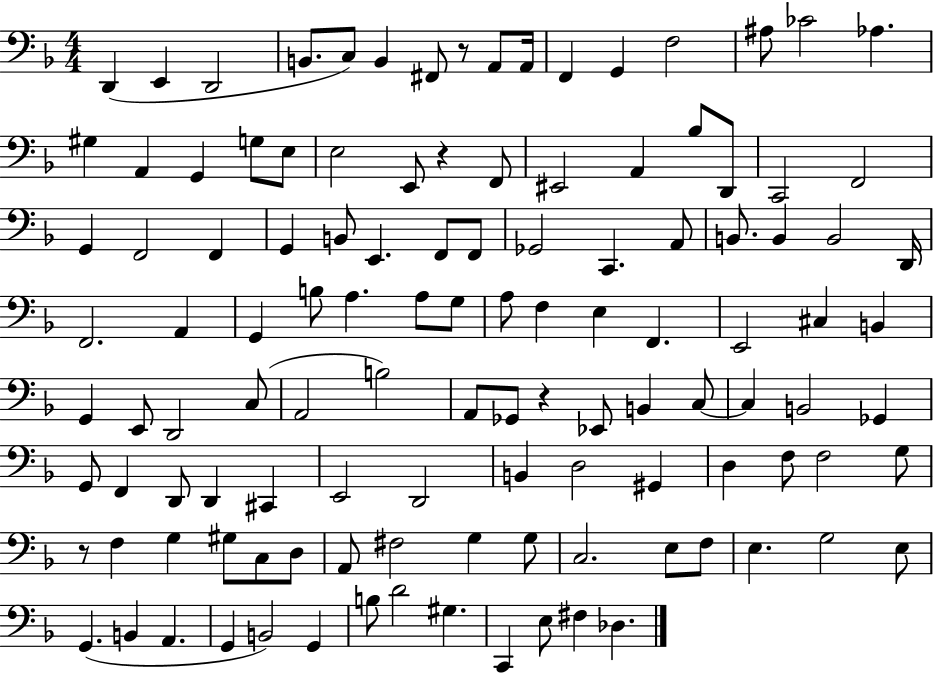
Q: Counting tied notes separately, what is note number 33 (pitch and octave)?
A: G2